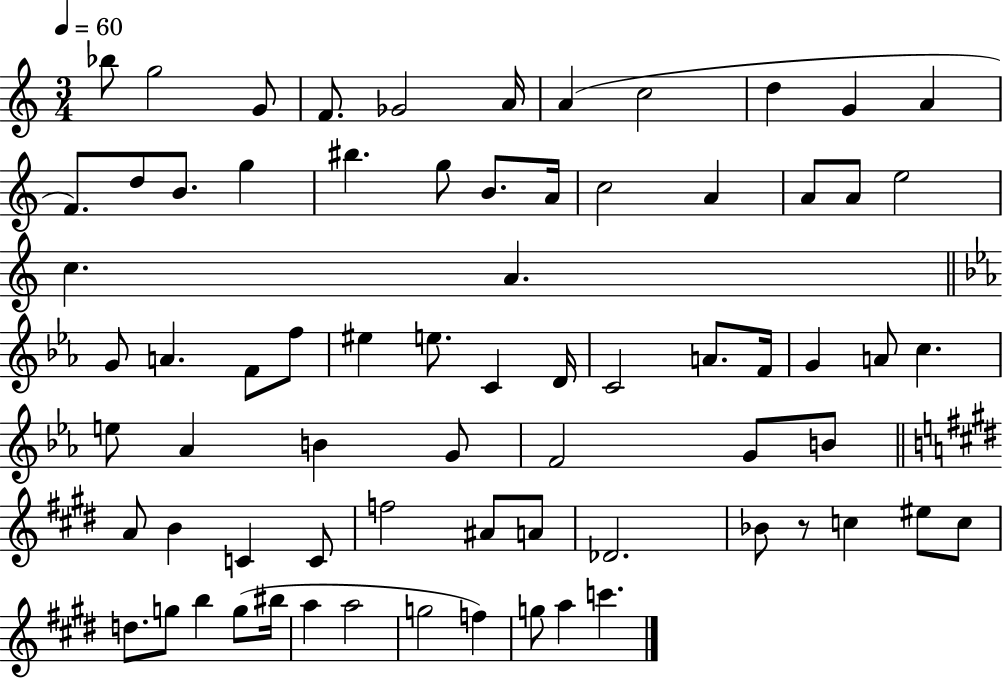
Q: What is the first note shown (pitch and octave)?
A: Bb5